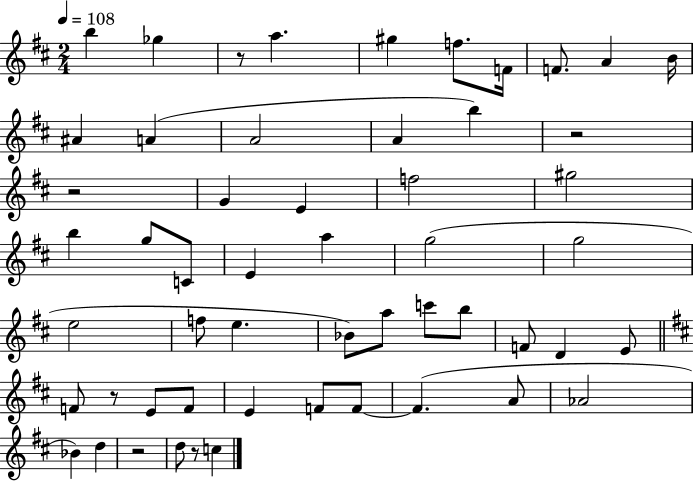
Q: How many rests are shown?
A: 6